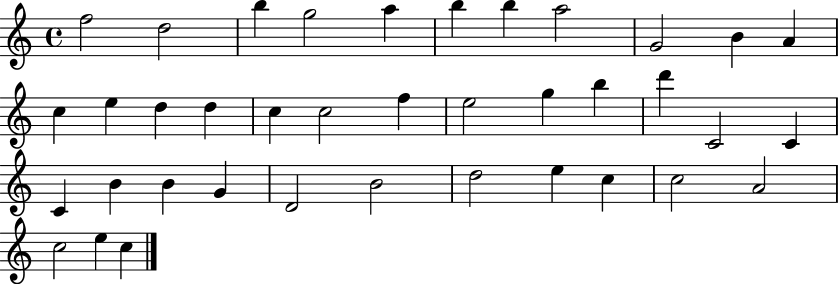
F5/h D5/h B5/q G5/h A5/q B5/q B5/q A5/h G4/h B4/q A4/q C5/q E5/q D5/q D5/q C5/q C5/h F5/q E5/h G5/q B5/q D6/q C4/h C4/q C4/q B4/q B4/q G4/q D4/h B4/h D5/h E5/q C5/q C5/h A4/h C5/h E5/q C5/q